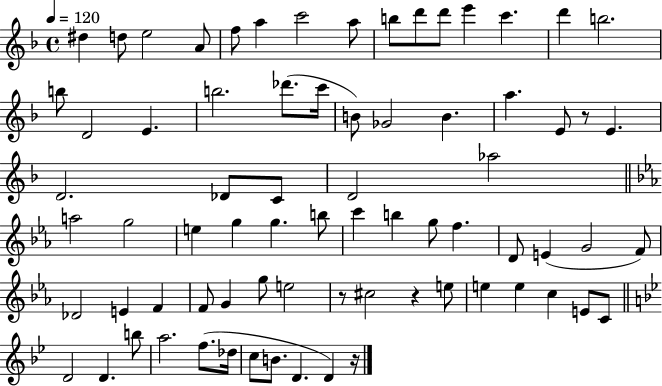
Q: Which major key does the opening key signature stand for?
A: F major